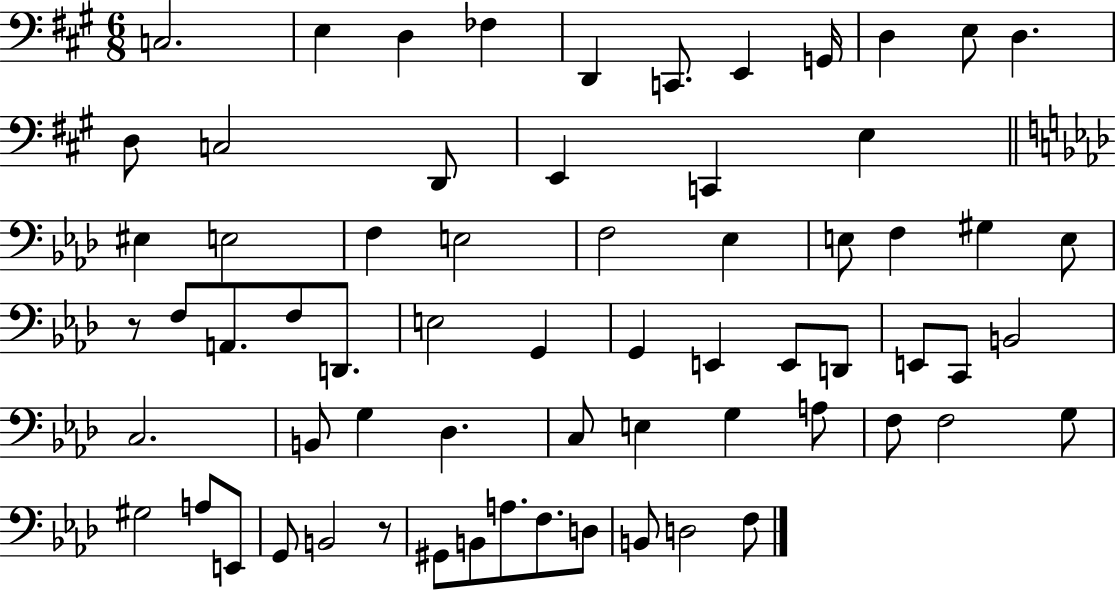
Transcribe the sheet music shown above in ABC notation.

X:1
T:
M:6/8
L:1/8
K:A clef=bass
=C,6 | E,2 D,2 _F,2 | D,,2 =C,,3/2 E,,2 =G,,/2 | D,2 E, D,3 |
D, =C,4 D,, | E,,2 =C,,2 E,2 ||
K:Fm clef=bass
^E,2 =E,4 | F,2 =E,4 | F,4 E,2 | =E, F,2 ^G,2 =E, |
z F, =A,,3/2 F, =D,,3/2 | =E,4 G,,2 | G,,2 =E,,2 =E,, =D,, | =E,, C,, =B,,4 |
C,6 | =B,, G,2 D,3 | C, =E,2 G,2 =A, | F, F,4 G, |
^G,4 =A, =E,, | G,, =B,,4 z | ^G,, =B,, =A,3/2 F,3/2 =D, | =B,, =D,4 F, |]